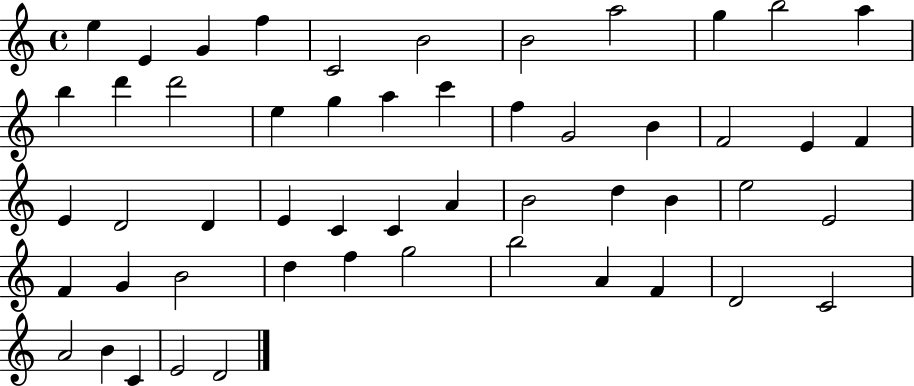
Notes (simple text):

E5/q E4/q G4/q F5/q C4/h B4/h B4/h A5/h G5/q B5/h A5/q B5/q D6/q D6/h E5/q G5/q A5/q C6/q F5/q G4/h B4/q F4/h E4/q F4/q E4/q D4/h D4/q E4/q C4/q C4/q A4/q B4/h D5/q B4/q E5/h E4/h F4/q G4/q B4/h D5/q F5/q G5/h B5/h A4/q F4/q D4/h C4/h A4/h B4/q C4/q E4/h D4/h